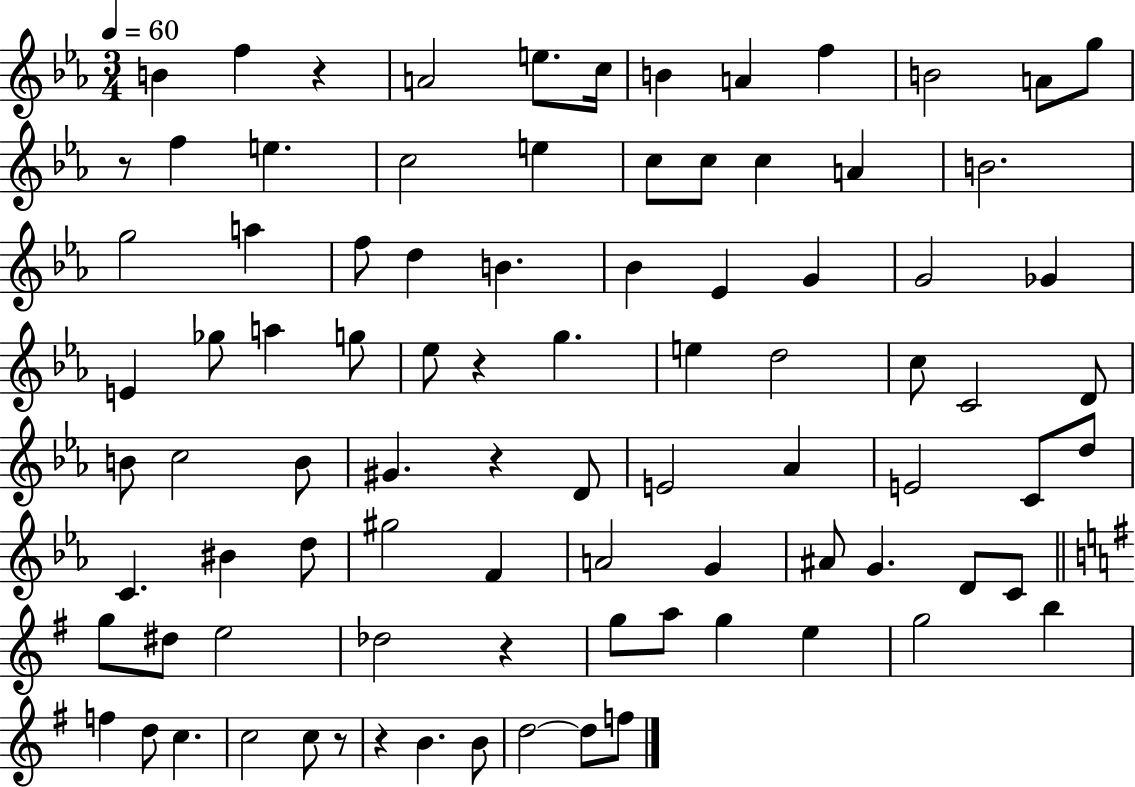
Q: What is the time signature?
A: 3/4